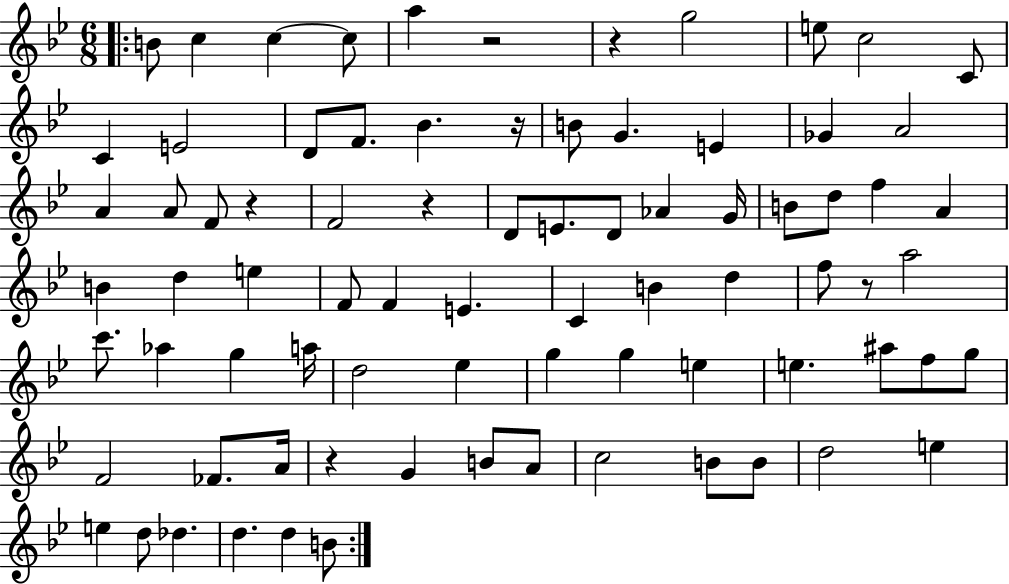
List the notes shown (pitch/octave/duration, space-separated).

B4/e C5/q C5/q C5/e A5/q R/h R/q G5/h E5/e C5/h C4/e C4/q E4/h D4/e F4/e. Bb4/q. R/s B4/e G4/q. E4/q Gb4/q A4/h A4/q A4/e F4/e R/q F4/h R/q D4/e E4/e. D4/e Ab4/q G4/s B4/e D5/e F5/q A4/q B4/q D5/q E5/q F4/e F4/q E4/q. C4/q B4/q D5/q F5/e R/e A5/h C6/e. Ab5/q G5/q A5/s D5/h Eb5/q G5/q G5/q E5/q E5/q. A#5/e F5/e G5/e F4/h Fb4/e. A4/s R/q G4/q B4/e A4/e C5/h B4/e B4/e D5/h E5/q E5/q D5/e Db5/q. D5/q. D5/q B4/e